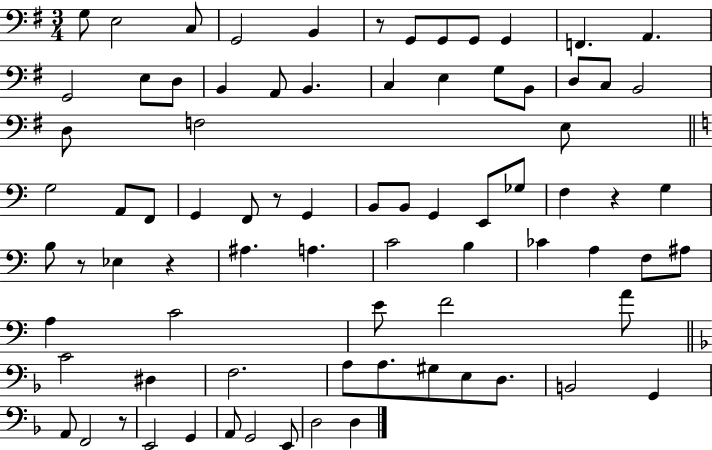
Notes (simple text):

G3/e E3/h C3/e G2/h B2/q R/e G2/e G2/e G2/e G2/q F2/q. A2/q. G2/h E3/e D3/e B2/q A2/e B2/q. C3/q E3/q G3/e B2/e D3/e C3/e B2/h D3/e F3/h E3/e G3/h A2/e F2/e G2/q F2/e R/e G2/q B2/e B2/e G2/q E2/e Gb3/e F3/q R/q G3/q B3/e R/e Eb3/q R/q A#3/q. A3/q. C4/h B3/q Cb4/q A3/q F3/e A#3/e A3/q C4/h E4/e F4/h A4/e C4/h D#3/q F3/h. A3/e A3/e. G#3/e E3/e D3/e. B2/h G2/q A2/e F2/h R/e E2/h G2/q A2/e G2/h E2/e D3/h D3/q